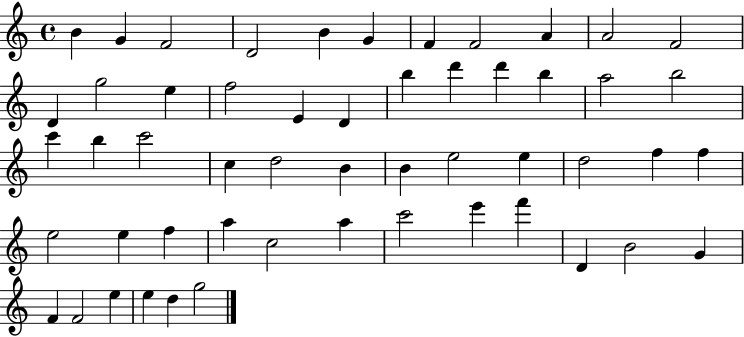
B4/q G4/q F4/h D4/h B4/q G4/q F4/q F4/h A4/q A4/h F4/h D4/q G5/h E5/q F5/h E4/q D4/q B5/q D6/q D6/q B5/q A5/h B5/h C6/q B5/q C6/h C5/q D5/h B4/q B4/q E5/h E5/q D5/h F5/q F5/q E5/h E5/q F5/q A5/q C5/h A5/q C6/h E6/q F6/q D4/q B4/h G4/q F4/q F4/h E5/q E5/q D5/q G5/h